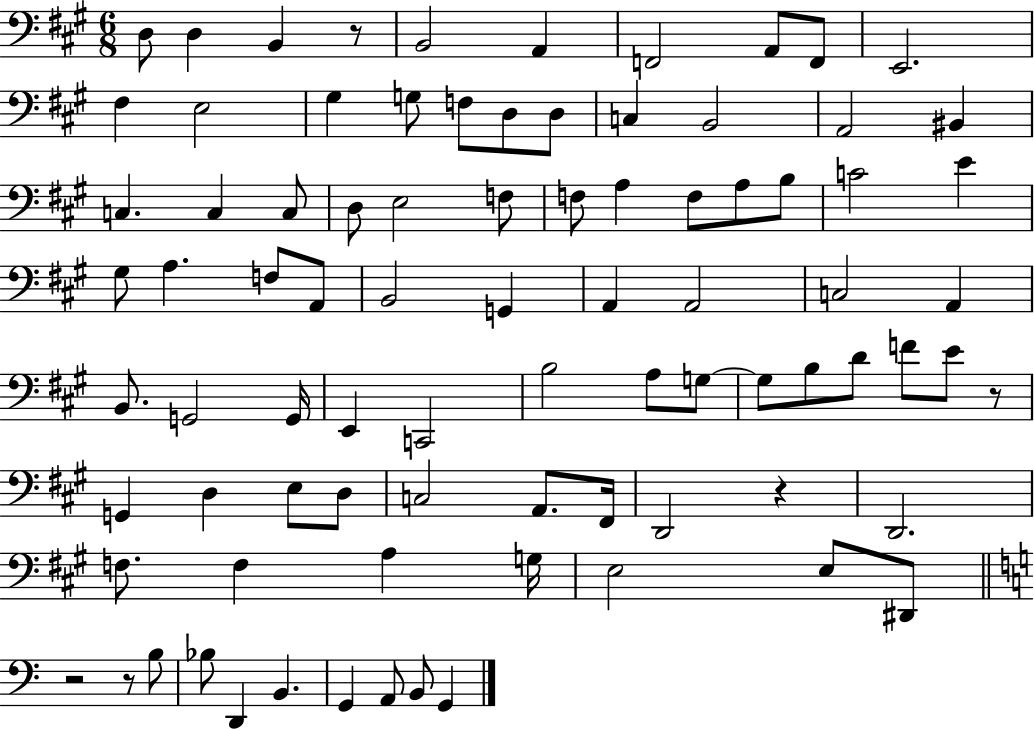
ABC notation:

X:1
T:
M:6/8
L:1/8
K:A clef=bass
D, D,2 B,,2 z | B,,4 A,,2 | =F,,4 A,, =F,, | E,,6 |
F,2 E,4 | G,2 =G, =F, D, D, | =C,2 B,,4 | A,,4 ^B,,2 |
=C,3 =C,2 =C, | D, E,4 =F, | =F, A,2 =F, A, B, | =C4 E2 |
G, A,3 =F, A,, | B,,4 =G,,2 | A,,2 A,,4 | =C,4 A,,2 |
B,,3/2 =G,,4 =G,,/2 | E,,2 =C,,4 | B,4 A, =G,- | =G, B, D =F E z |
=G,,2 D,2 E, D, | =C,4 A,,3/2 F,,/2 | D,,4 z2 | D,,6 |
=F,3/2 =F,2 A,2 =G,/2 | E,4 E, ^D,, ||
K:C clef=bass
z4 z B, | _B, D,,2 =B,,3 | G,,2 A,, B,, G,,2 |]